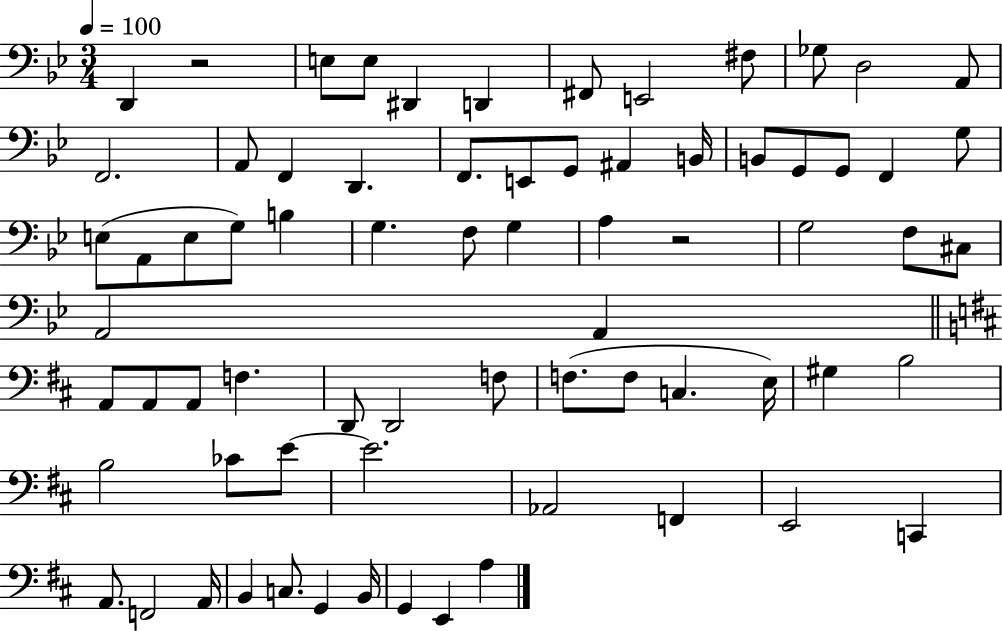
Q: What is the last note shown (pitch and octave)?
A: A3